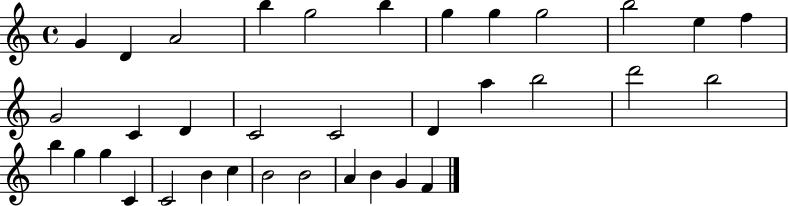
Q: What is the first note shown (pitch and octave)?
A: G4